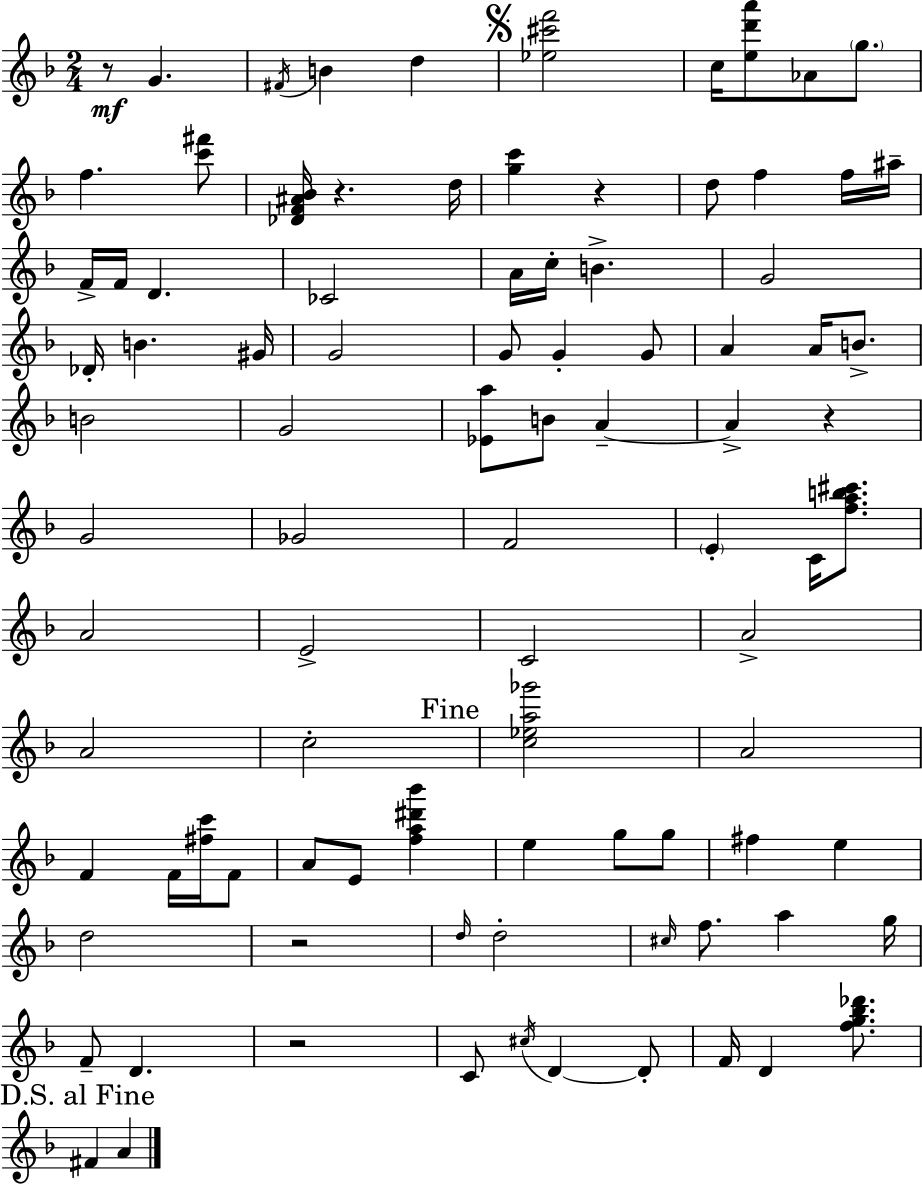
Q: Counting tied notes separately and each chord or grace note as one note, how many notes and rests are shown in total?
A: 92